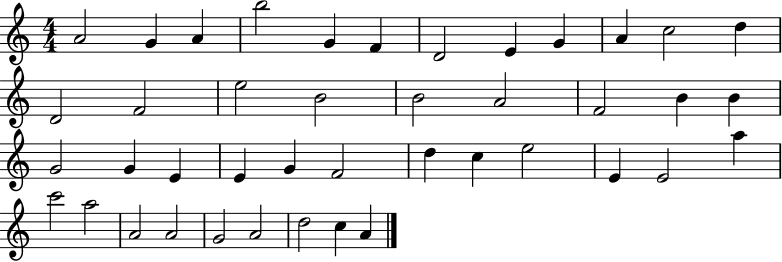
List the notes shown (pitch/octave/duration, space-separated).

A4/h G4/q A4/q B5/h G4/q F4/q D4/h E4/q G4/q A4/q C5/h D5/q D4/h F4/h E5/h B4/h B4/h A4/h F4/h B4/q B4/q G4/h G4/q E4/q E4/q G4/q F4/h D5/q C5/q E5/h E4/q E4/h A5/q C6/h A5/h A4/h A4/h G4/h A4/h D5/h C5/q A4/q